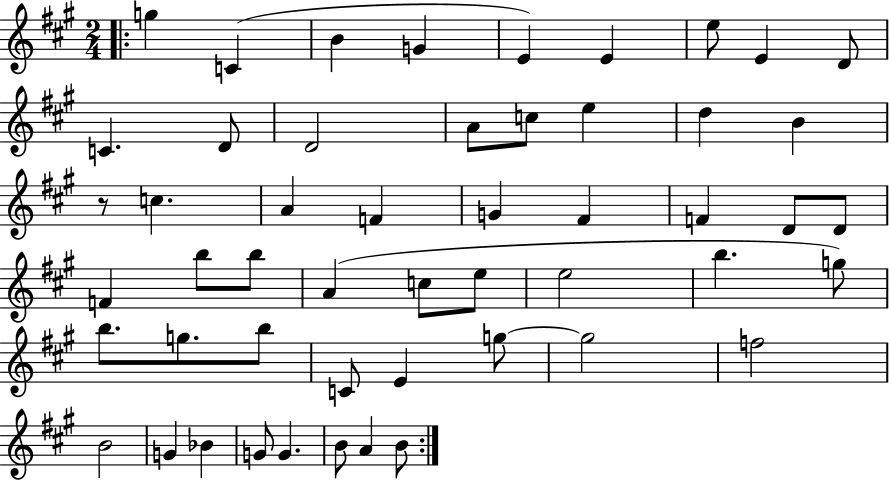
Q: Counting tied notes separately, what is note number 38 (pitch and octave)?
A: C4